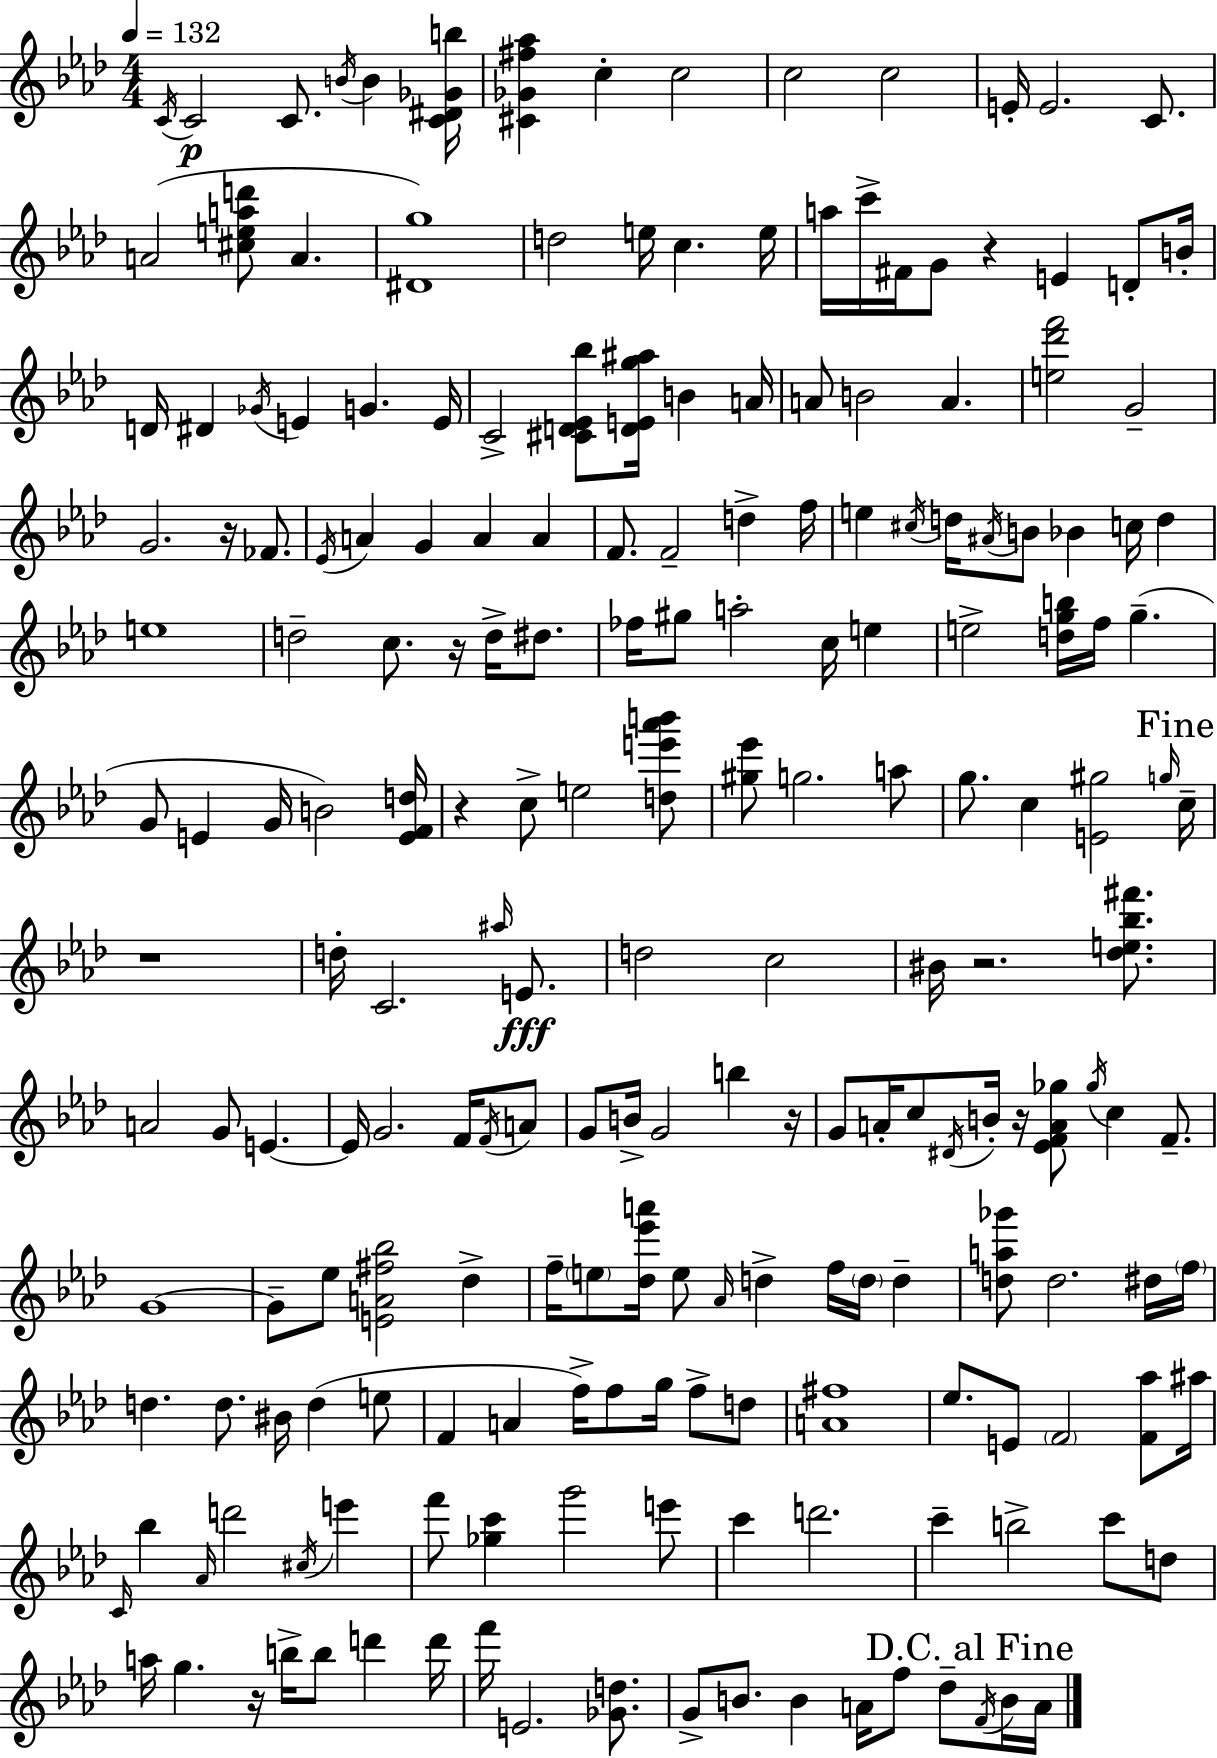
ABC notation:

X:1
T:
M:4/4
L:1/8
Q:1/4=132
K:Ab
{/C/2} !p!C4 C3/2 {/=B/2} =B2 [C^D_G=b]/2 | [^C_G^fa]2 .=c2 =c4 | c4 c4 | .=E/2 =E6 C3/2 |
(=A4 [^c=e=a=d'] =A3 | [^Dg]8) | =d4 =e/2 c3 =e/2 | =a/2 !accent!c'/2 ^F/2 G z2 =E2 .=D .=B/2 |
=D/2 ^D2 {/_G/2} =E2 =G3 =E/2 | !accent!C4 [^C=DEb] [=D=Eg^a]/2 =B2 =A/2 | =A =B4 =A3 | [=ed'f']4 !tenuto!G4 |
G6 z/2 _F3/2 | {/E/2} =A2 G2 =A2 =A2 | F3/2 !tenuto!F4 !accent!=d2 f/2 | =e2 {/^c/2} =d/2 {/^A/2} =B _B2 =c/2 =d2 |
=e8 | !tenuto!=d4 c3/2 z/2 !accent!=d/2 ^d3/2 | _f/2 ^g .=a4 c/2 =e2 | !accent!=e4 [=dg=b]/2 f/2 (!tenuto!g3 |
G =E2 G/2 =B4) [=EF=d]/2 | z2 !accent!c =e4 [=d=e'a'=b'] | [^ge'] =g6 =a | g3/2 c2 [=E^g]4 {=g/2} !tenuto!c/2 "^Fine"|
z8 | .=d/2 C6 {^a/2} !fff!=E3/2 | =d4 c4 | ^B/2 z6 [d=e_b^f']3/2 |
=A4 G =E3- | =E/2 G6 F/2 {/F/2} =A | G !accent!=B/2 G4 =b2 z/2 | G .=A/2 c {/^D/2} .=B/2 z/2 [EF=A_g] {/_g/2} c2 !tenuto!F3/2 |
G8- | !tenuto!G e [=E=A^fb]4 !accent!d2 | !tenuto!f/2 =e [d_e'=a']/2 =e {_A/2} !accent!=d2 f/2 =d/2 !tenuto!=d2 | [=d=a_g'] =d6 ^d/2 f/2 |
=d3 =d3/2 ^B/2 (=d2 =e | F2 =A2 !accent!f/2) f g/2 !accent!f =d | [=A^f]8 | e3/2 =E F4 [Fa] ^a/2 |
{C/2} b2 {A/2} =d'4 {/^c/2} =e'2 | f' [_gc']2 =g'4 =e' | c'2 =d'6 | !tenuto!c'2 !accent!=b4 c' =d |
=a/2 g3 z/2 !accent!=b/2 =b =d'2 =d'/2 | f'/2 =E6 [_G=d]3/2 | !accent!G =B3/2 =B2 =A/2 f !tenuto!d {/F/2} =B/2 =A/2 "^D.C. al Fine"|]